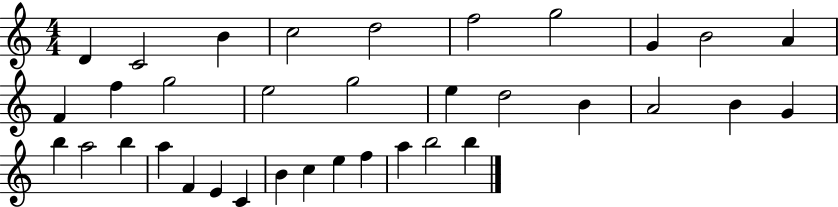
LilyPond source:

{
  \clef treble
  \numericTimeSignature
  \time 4/4
  \key c \major
  d'4 c'2 b'4 | c''2 d''2 | f''2 g''2 | g'4 b'2 a'4 | \break f'4 f''4 g''2 | e''2 g''2 | e''4 d''2 b'4 | a'2 b'4 g'4 | \break b''4 a''2 b''4 | a''4 f'4 e'4 c'4 | b'4 c''4 e''4 f''4 | a''4 b''2 b''4 | \break \bar "|."
}